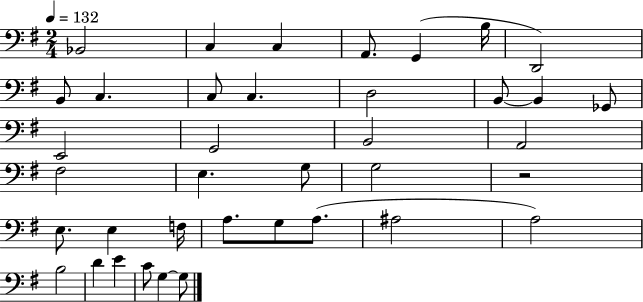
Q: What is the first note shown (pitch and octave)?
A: Bb2